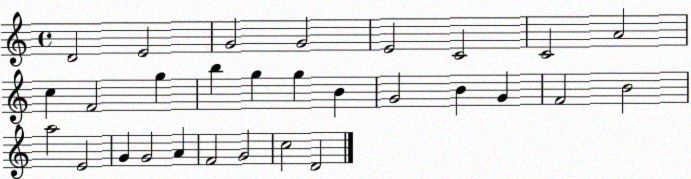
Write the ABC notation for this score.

X:1
T:
M:C
L:1/8
K:C
D4 E4 | G4 G4 | E4 C4 | C4 A4 |
c2 F4 g2 | b2 g2 g2 B2 | G4 B2 G2 | F4 B4 |
a4 E4 | G2 G4 A2 | F4 G4 | c4 D4 |]